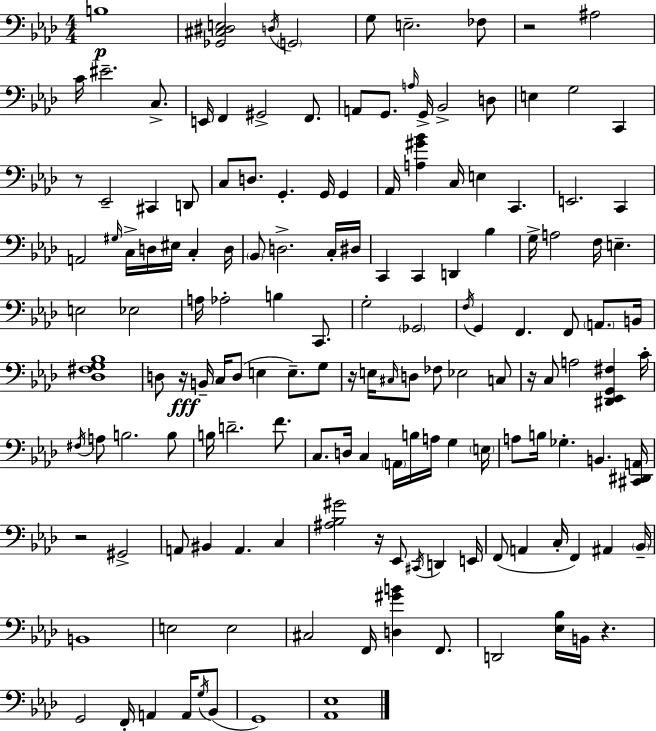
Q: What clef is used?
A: bass